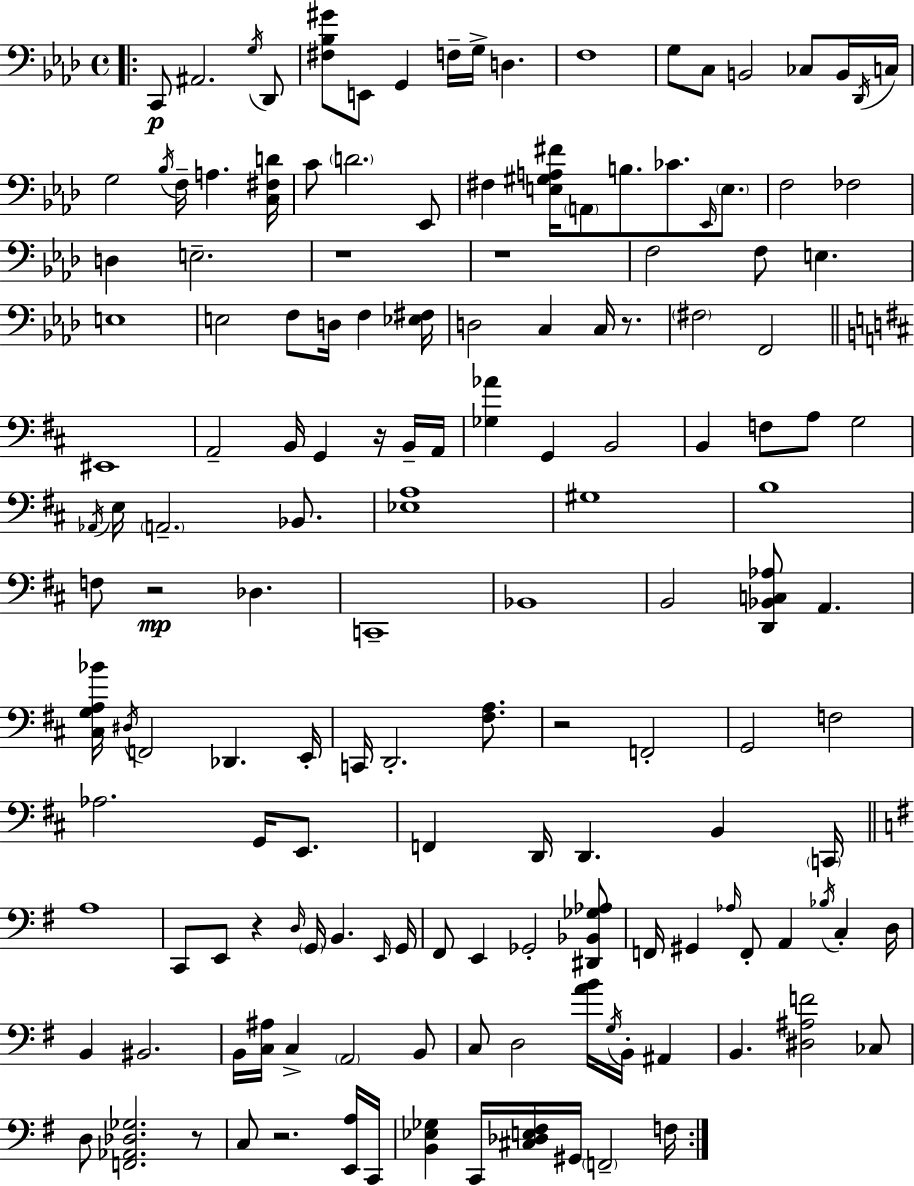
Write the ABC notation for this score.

X:1
T:
M:C
L:1/8
K:Fm clef=bass
|: !p!C,, ^A,,6 {/G,/2} D,, | [^F,B,^G] =E,, =G,,2 !tenuto!=F,/2 !accent!=G,/2 =D,3 | F,8 | G, C, =B,,4 _C, =B,,/2 {/D,,/2} =C,/2 |
G,4 {/B,/2} !tenuto!F,/2 =A,3 [C,^F,=D]/2 | C =D6 E,, | ^F,2 [=E,^G,=A,^F]/2 =A,, =B,3/2 _C3/2 {_E,,/2} =E,3/2 | F,4 _F,4 |
=D,2 !tenuto!=E,6 | z8 | z8 | F,4 F, =E,3 |
=E,8 | =E,4 F, =D,/2 F,2 [_E,^F,]/2 | =D,4 C,2 C,/2 z3/2 | ^F,4 =F,,4 ||
K:D clef=bass
^E,,8 | !tenuto!A,,4 B,,/2 G,,2 z/2 !tenuto!B,,/2 A,,/2 | [_G,_A]2 =G,,2 B,,4 | B,,2 =F, A, G,4 |
{/_A,,/2} E,/2 !tenuto!=A,,6 _B,,3/2 | [_E,A,]8 | ^G,8 | B,8 |
=F, !mp!z4 _D,3 | !tenuto!=C,,8 | _B,,8 | B,,4 [D,,_B,,=C,_A,] =A,,3 |
[C,G,A,_B]/2 {/^D,/2} =F,,4 _D,,3 .E,,/2 | =C,,/2 .D,,6 [F,A,]3/2 | z4 .=F,,4 | G,,4 =F,4 |
_A,6 G,,/2 E,,3/2 | =F,,2 D,,/2 D,,3 B,,2 =C,,/2 ||
K:G clef=bass
A,8 | C,, E,, z2 {D,/2} G,,/2 B,,3 {E,,/2} G,,/2 | F,, E,,2 ._G,,4 [^D,,_B,,_G,_A,] | =F,,/2 ^G,,2 {_A,/2} .=F,, =A,,2 {/_B,/2} .C,2 D,/2 |
B,,2 ^B,,6 | B,,/2 [C,^A,]/2 !accent!C,2 =A,,4 B,, | C, D,4 [AB]/2 {/G,/2} .B,,/2 ^A,,2 | B,,3 [^D,^A,=F]4 _C, |
D, [=F,,_A,,_D,_G,]6 z | C, z6 [E,,A,]/2 C,,/2 | [B,,_E,_G,]2 C,,/2 [^C,_D,=E,F,]/2 ^G,,/2 !tenuto!=F,,4 =F,/2 :|